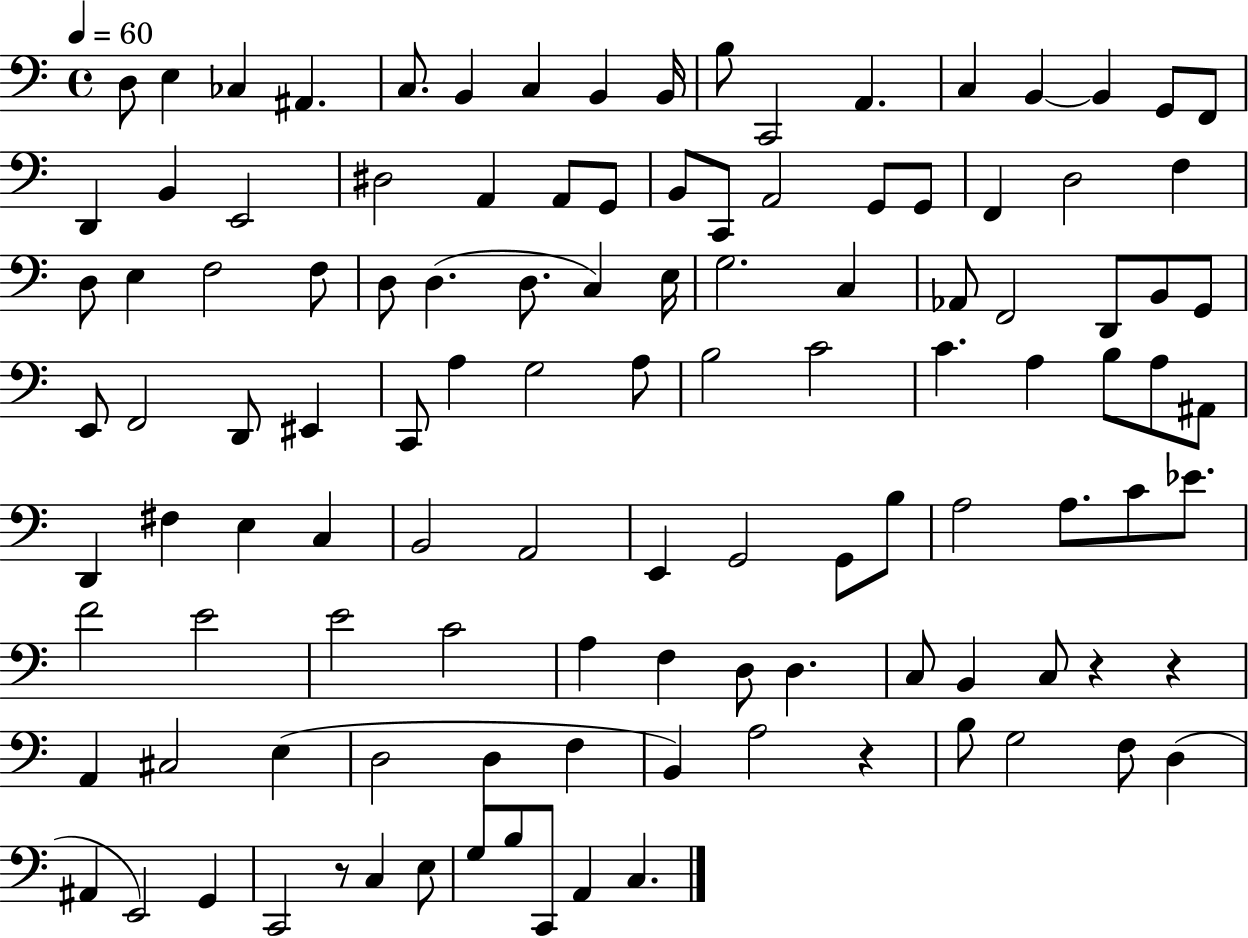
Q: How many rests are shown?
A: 4